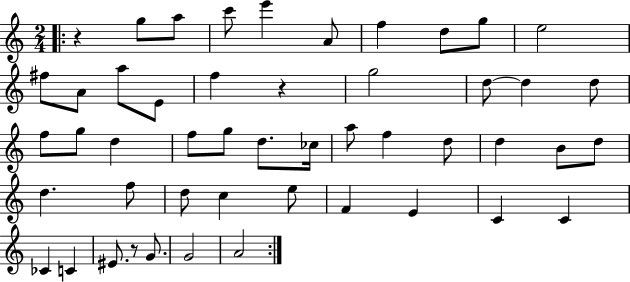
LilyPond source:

{
  \clef treble
  \numericTimeSignature
  \time 2/4
  \key c \major
  \repeat volta 2 { \bar ".|:" r4 g''8 a''8 | c'''8 e'''4 a'8 | f''4 d''8 g''8 | e''2 | \break fis''8 a'8 a''8 e'8 | f''4 r4 | g''2 | d''8~ d''4 d''8 | \break f''8 g''8 d''4 | f''8 g''8 d''8. ces''16 | a''8 f''4 d''8 | d''4 b'8 d''8 | \break d''4. f''8 | d''8 c''4 e''8 | f'4 e'4 | c'4 c'4 | \break ces'4 c'4 | eis'8. r8 g'8. | g'2 | a'2 | \break }
}